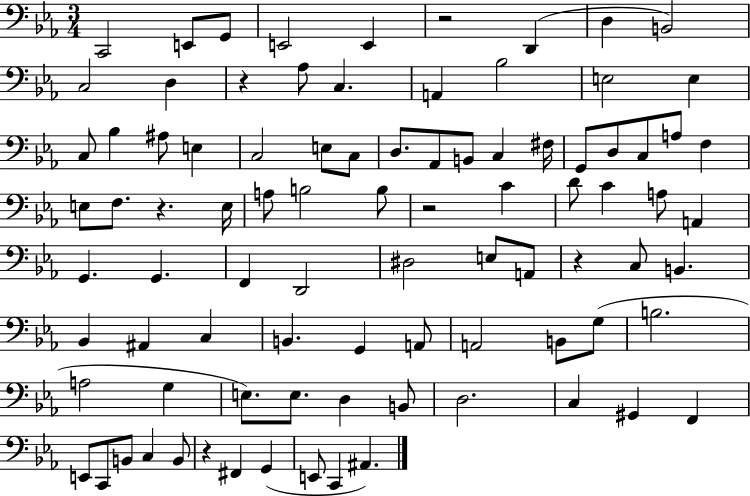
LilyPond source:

{
  \clef bass
  \numericTimeSignature
  \time 3/4
  \key ees \major
  c,2 e,8 g,8 | e,2 e,4 | r2 d,4( | d4 b,2) | \break c2 d4 | r4 aes8 c4. | a,4 bes2 | e2 e4 | \break c8 bes4 ais8 e4 | c2 e8 c8 | d8. aes,8 b,8 c4 fis16 | g,8 d8 c8 a8 f4 | \break e8 f8. r4. e16 | a8 b2 b8 | r2 c'4 | d'8 c'4 a8 a,4 | \break g,4. g,4. | f,4 d,2 | dis2 e8 a,8 | r4 c8 b,4. | \break bes,4 ais,4 c4 | b,4. g,4 a,8 | a,2 b,8 g8( | b2. | \break a2 g4 | e8.) e8. d4 b,8 | d2. | c4 gis,4 f,4 | \break e,8 c,8 b,8 c4 b,8 | r4 fis,4 g,4( | e,8 c,4 ais,4.) | \bar "|."
}